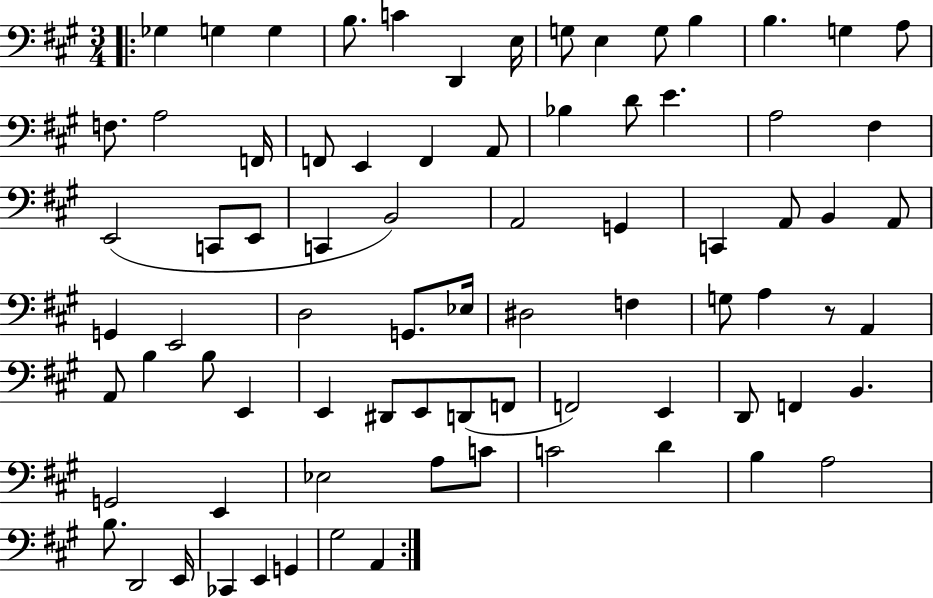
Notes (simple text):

Gb3/q G3/q G3/q B3/e. C4/q D2/q E3/s G3/e E3/q G3/e B3/q B3/q. G3/q A3/e F3/e. A3/h F2/s F2/e E2/q F2/q A2/e Bb3/q D4/e E4/q. A3/h F#3/q E2/h C2/e E2/e C2/q B2/h A2/h G2/q C2/q A2/e B2/q A2/e G2/q E2/h D3/h G2/e. Eb3/s D#3/h F3/q G3/e A3/q R/e A2/q A2/e B3/q B3/e E2/q E2/q D#2/e E2/e D2/e F2/e F2/h E2/q D2/e F2/q B2/q. G2/h E2/q Eb3/h A3/e C4/e C4/h D4/q B3/q A3/h B3/e. D2/h E2/s Cb2/q E2/q G2/q G#3/h A2/q